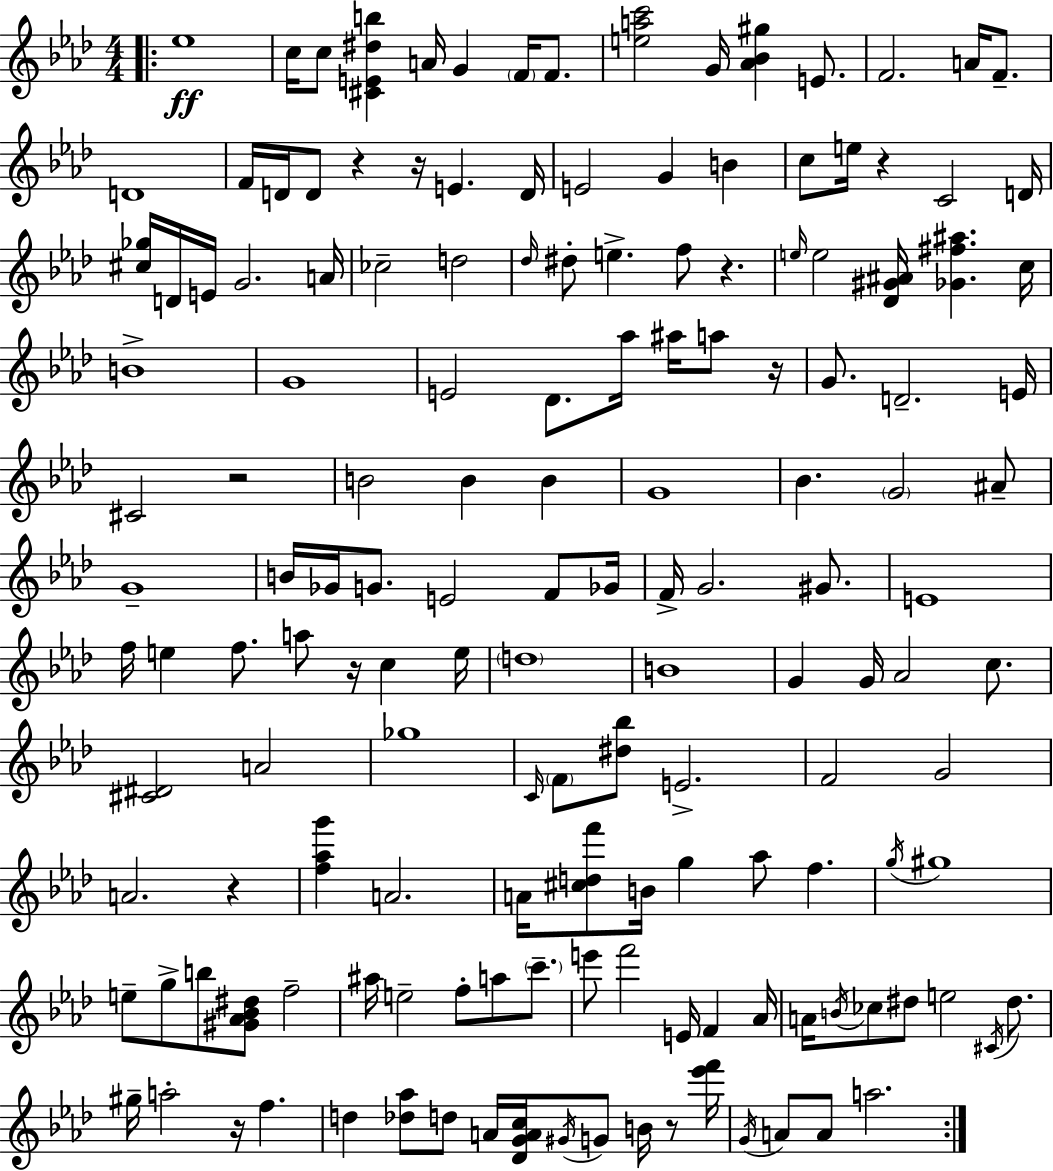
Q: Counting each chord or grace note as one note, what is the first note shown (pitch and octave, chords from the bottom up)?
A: Eb5